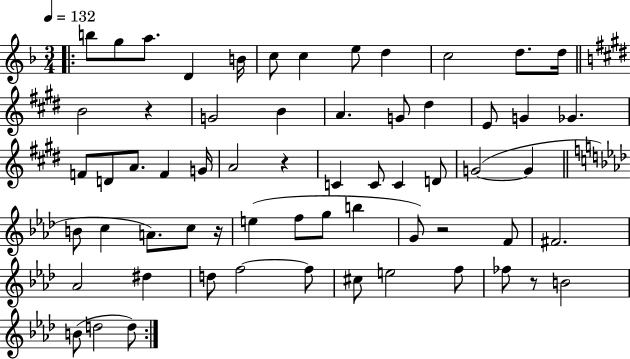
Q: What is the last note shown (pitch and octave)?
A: D5